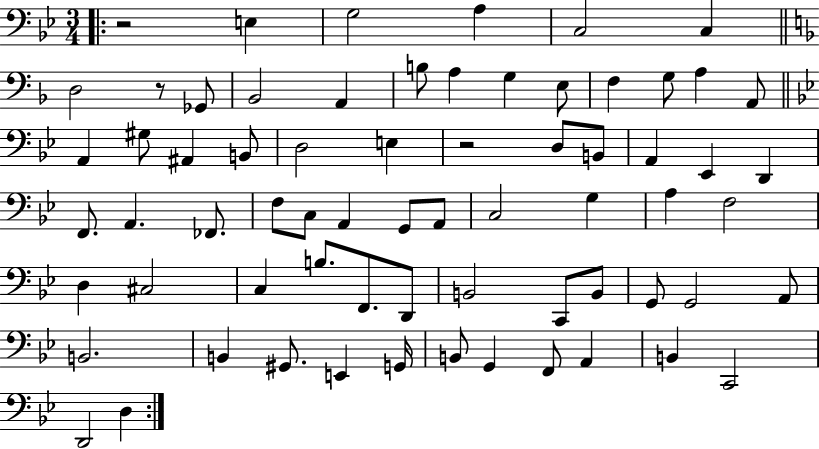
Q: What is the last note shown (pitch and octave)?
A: D3